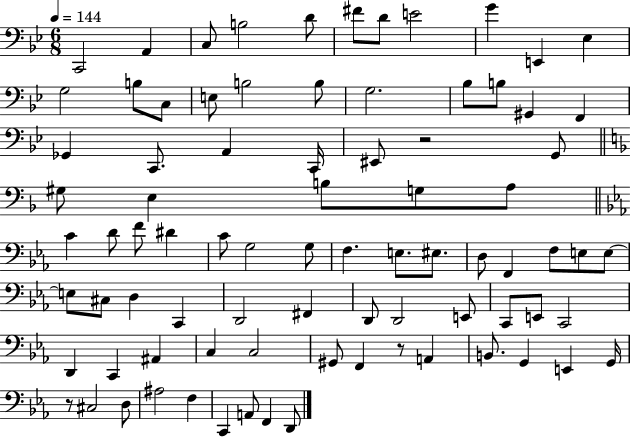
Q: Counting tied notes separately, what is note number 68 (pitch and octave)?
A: A2